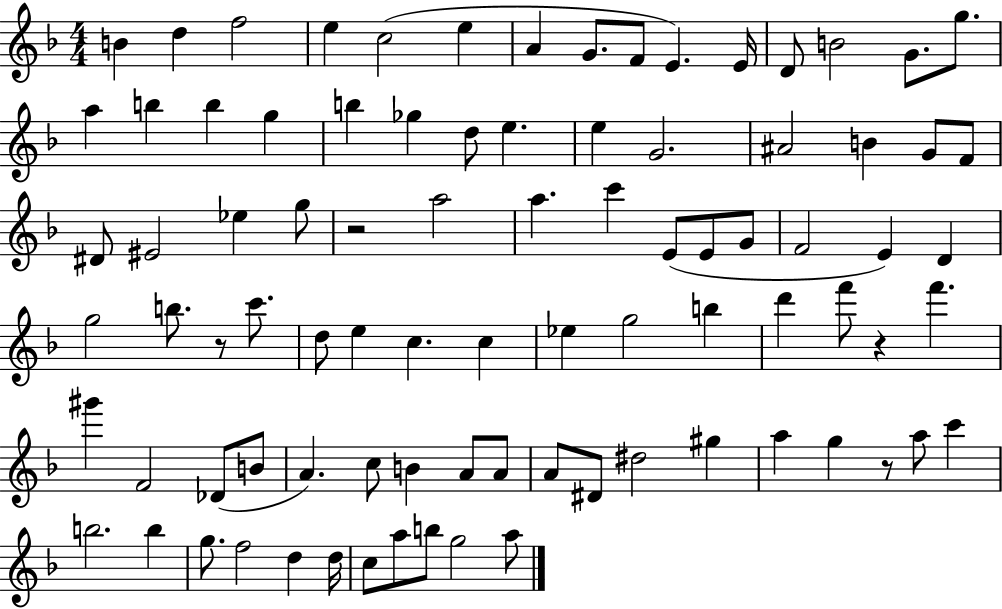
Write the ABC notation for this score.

X:1
T:
M:4/4
L:1/8
K:F
=B2 d2 f4 | e2 (c4 e2 | A2 G3/2 F E3) E/2 | D =B4 G3/2 g3/2 |
a2 =b2 =b2 g2 | =b2 _g2 d e3 | e2 G6 | ^A4 =B2 G F |
^D ^E4 _e2 g | z4 a4 | a3 c'2 (E E G | F4 E2) D2 |
g4 =b3/2 z c'3/2 | d e2 c3 c2 | _e2 g4 =b2 | d'2 f' z2 f'3 |
^g'2 F4 (_D =B | A3) c =B2 A A | A ^D ^d4 ^g2 | a2 g2 z a c'2 |
=b6 =b2 | g3/2 f4 d2 d/2 | c a =b g4 a |]